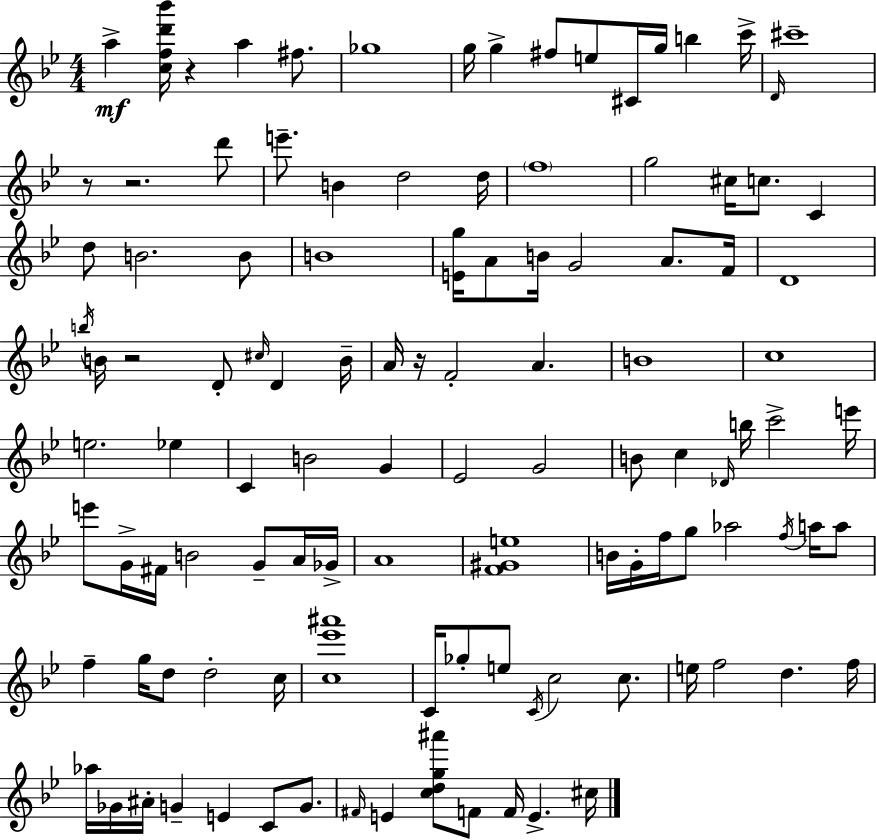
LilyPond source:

{
  \clef treble
  \numericTimeSignature
  \time 4/4
  \key g \minor
  a''4->\mf <c'' f'' d''' bes'''>16 r4 a''4 fis''8. | ges''1 | g''16 g''4-> fis''8 e''8 cis'16 g''16 b''4 c'''16-> | \grace { d'16 } cis'''1-- | \break r8 r2. d'''8 | e'''8.-- b'4 d''2 d''16 | \parenthesize f''1 | g''2 cis''16 c''8. c'4 | \break d''8 b'2. b'8 | b'1 | <e' g''>16 a'8 b'16 g'2 a'8. f'16 | d'1 | \break \acciaccatura { b''16 } b'16 r2 d'8-. \grace { cis''16 } d'4 b'16-- | a'16 r16 f'2-. a'4. | b'1 | c''1 | \break e''2. ees''4 | c'4 b'2 g'4 | ees'2 g'2 | b'8 c''4 \grace { des'16 } b''16 c'''2-> e'''16 | \break e'''8 g'16-> fis'16 b'2 g'8-- a'16 ges'16-> | a'1 | <f' gis' e''>1 | b'16 g'16-. f''16 g''8 aes''2 \acciaccatura { f''16 } a''16 a''8 | \break f''4-- g''16 d''8 d''2-. c''16 | <c'' ees''' ais'''>1 | c'16 ges''8-. e''8 \acciaccatura { c'16 } c''2 c''8. | e''16 f''2 d''4. f''16 | \break aes''16 ges'16 ais'16-. g'4-- e'4 c'8 g'8. | \grace { fis'16 } e'4 <c'' d'' g'' ais'''>8 f'8 f'16 e'4.-> cis''16 | \bar "|."
}